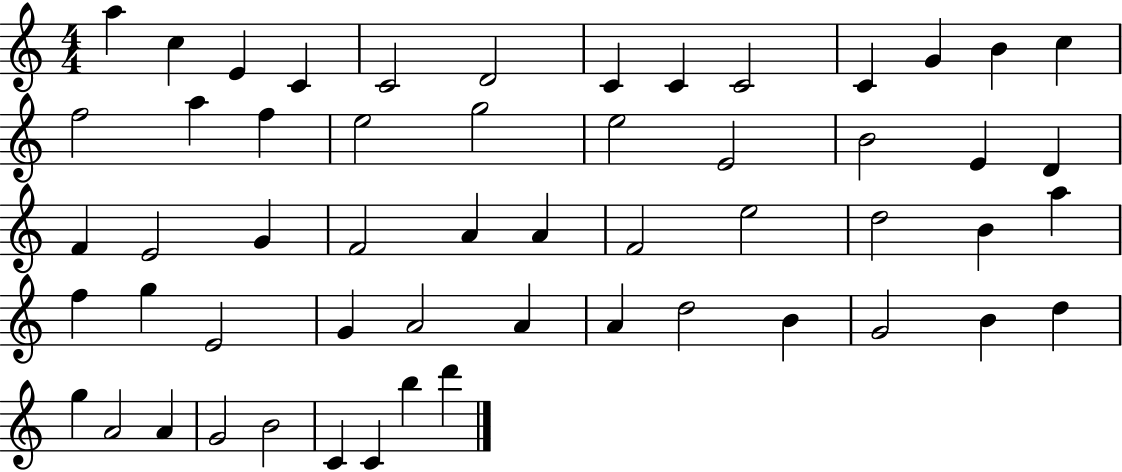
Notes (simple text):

A5/q C5/q E4/q C4/q C4/h D4/h C4/q C4/q C4/h C4/q G4/q B4/q C5/q F5/h A5/q F5/q E5/h G5/h E5/h E4/h B4/h E4/q D4/q F4/q E4/h G4/q F4/h A4/q A4/q F4/h E5/h D5/h B4/q A5/q F5/q G5/q E4/h G4/q A4/h A4/q A4/q D5/h B4/q G4/h B4/q D5/q G5/q A4/h A4/q G4/h B4/h C4/q C4/q B5/q D6/q